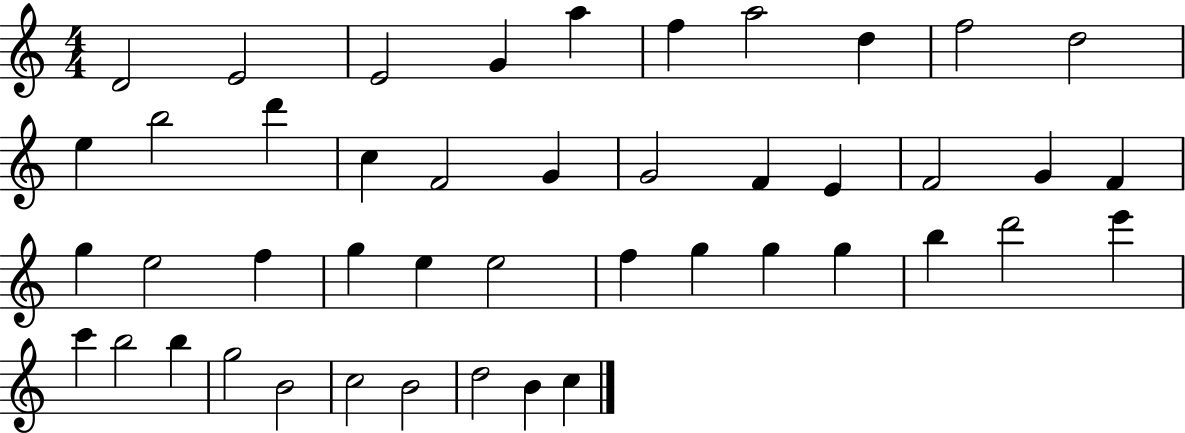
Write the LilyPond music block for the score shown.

{
  \clef treble
  \numericTimeSignature
  \time 4/4
  \key c \major
  d'2 e'2 | e'2 g'4 a''4 | f''4 a''2 d''4 | f''2 d''2 | \break e''4 b''2 d'''4 | c''4 f'2 g'4 | g'2 f'4 e'4 | f'2 g'4 f'4 | \break g''4 e''2 f''4 | g''4 e''4 e''2 | f''4 g''4 g''4 g''4 | b''4 d'''2 e'''4 | \break c'''4 b''2 b''4 | g''2 b'2 | c''2 b'2 | d''2 b'4 c''4 | \break \bar "|."
}